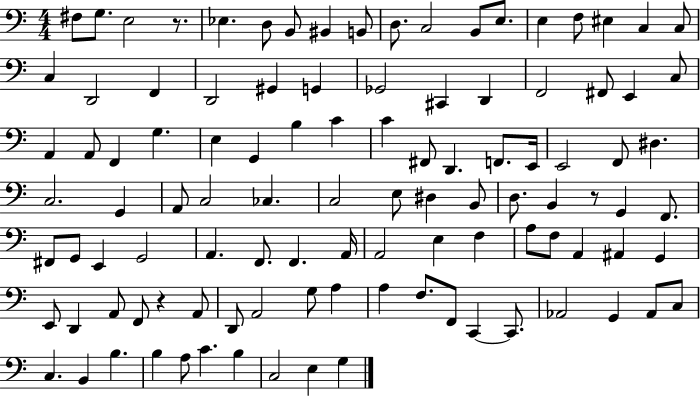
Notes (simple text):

F#3/e G3/e. E3/h R/e. Eb3/q. D3/e B2/e B#2/q B2/e D3/e. C3/h B2/e E3/e. E3/q F3/e E#3/q C3/q C3/e C3/q D2/h F2/q D2/h G#2/q G2/q Gb2/h C#2/q D2/q F2/h F#2/e E2/q C3/e A2/q A2/e F2/q G3/q. E3/q G2/q B3/q C4/q C4/q F#2/e D2/q. F2/e. E2/s E2/h F2/e D#3/q. C3/h. G2/q A2/e C3/h Cb3/q. C3/h E3/e D#3/q B2/e D3/e. B2/q R/e G2/q F2/e. F#2/e G2/e E2/q G2/h A2/q. F2/e. F2/q. A2/s A2/h E3/q F3/q A3/e F3/e A2/q A#2/q G2/q E2/e D2/q A2/e F2/e R/q A2/e D2/e A2/h G3/e A3/q A3/q F3/e. F2/e C2/q C2/e. Ab2/h G2/q Ab2/e C3/e C3/q. B2/q B3/q. B3/q A3/e C4/q. B3/q C3/h E3/q G3/q